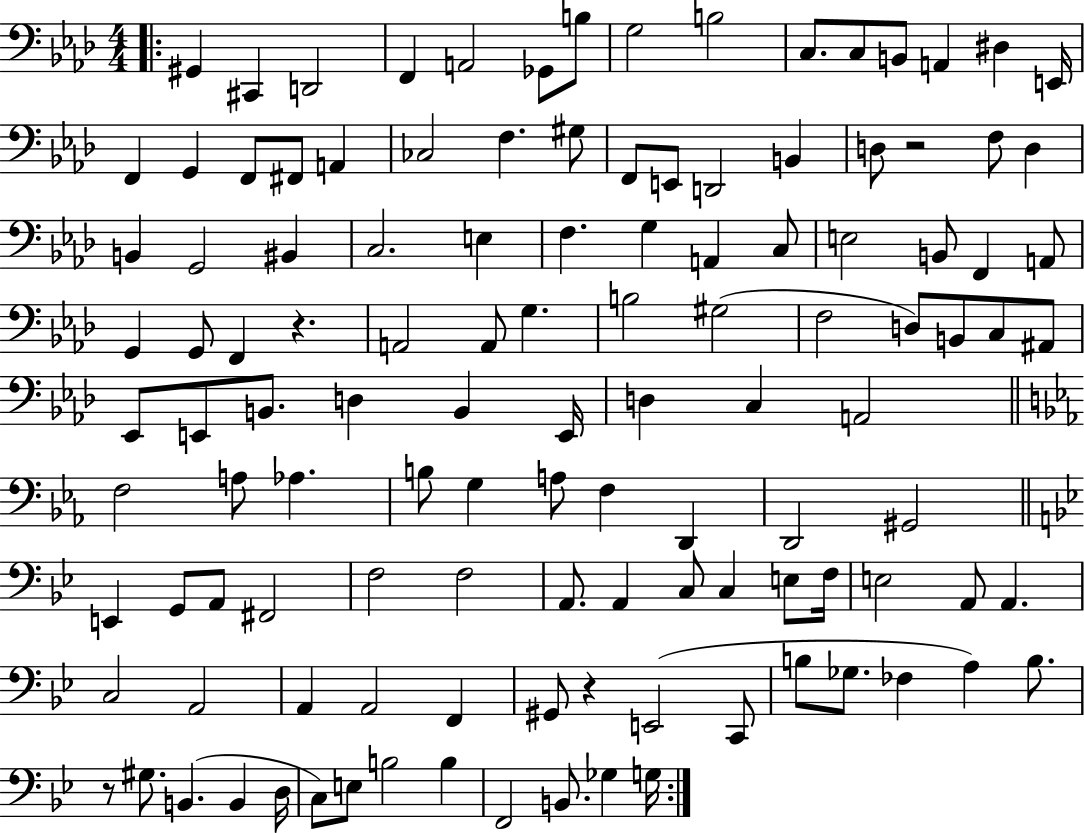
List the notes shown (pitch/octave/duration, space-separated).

G#2/q C#2/q D2/h F2/q A2/h Gb2/e B3/e G3/h B3/h C3/e. C3/e B2/e A2/q D#3/q E2/s F2/q G2/q F2/e F#2/e A2/q Cb3/h F3/q. G#3/e F2/e E2/e D2/h B2/q D3/e R/h F3/e D3/q B2/q G2/h B#2/q C3/h. E3/q F3/q. G3/q A2/q C3/e E3/h B2/e F2/q A2/e G2/q G2/e F2/q R/q. A2/h A2/e G3/q. B3/h G#3/h F3/h D3/e B2/e C3/e A#2/e Eb2/e E2/e B2/e. D3/q B2/q E2/s D3/q C3/q A2/h F3/h A3/e Ab3/q. B3/e G3/q A3/e F3/q D2/q D2/h G#2/h E2/q G2/e A2/e F#2/h F3/h F3/h A2/e. A2/q C3/e C3/q E3/e F3/s E3/h A2/e A2/q. C3/h A2/h A2/q A2/h F2/q G#2/e R/q E2/h C2/e B3/e Gb3/e. Fb3/q A3/q B3/e. R/e G#3/e. B2/q. B2/q D3/s C3/e E3/e B3/h B3/q F2/h B2/e. Gb3/q G3/s